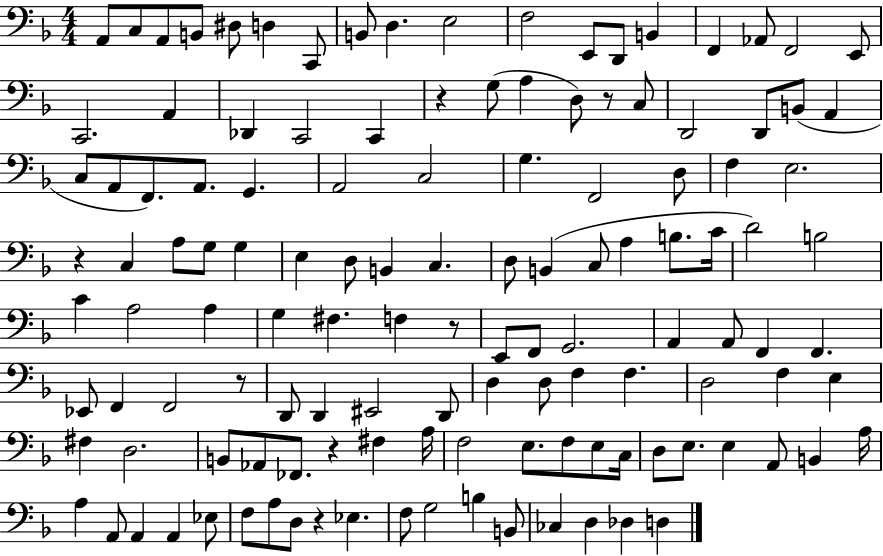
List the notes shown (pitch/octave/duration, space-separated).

A2/e C3/e A2/e B2/e D#3/e D3/q C2/e B2/e D3/q. E3/h F3/h E2/e D2/e B2/q F2/q Ab2/e F2/h E2/e C2/h. A2/q Db2/q C2/h C2/q R/q G3/e A3/q D3/e R/e C3/e D2/h D2/e B2/e A2/q C3/e A2/e F2/e. A2/e. G2/q. A2/h C3/h G3/q. F2/h D3/e F3/q E3/h. R/q C3/q A3/e G3/e G3/q E3/q D3/e B2/q C3/q. D3/e B2/q C3/e A3/q B3/e. C4/s D4/h B3/h C4/q A3/h A3/q G3/q F#3/q. F3/q R/e E2/e F2/e G2/h. A2/q A2/e F2/q F2/q. Eb2/e F2/q F2/h R/e D2/e D2/q E#2/h D2/e D3/q D3/e F3/q F3/q. D3/h F3/q E3/q F#3/q D3/h. B2/e Ab2/e Fb2/e. R/q F#3/q A3/s F3/h E3/e. F3/e E3/e C3/s D3/e E3/e. E3/q A2/e B2/q A3/s A3/q A2/e A2/q A2/q Eb3/e F3/e A3/e D3/e R/q Eb3/q. F3/e G3/h B3/q B2/e Cb3/q D3/q Db3/q D3/q